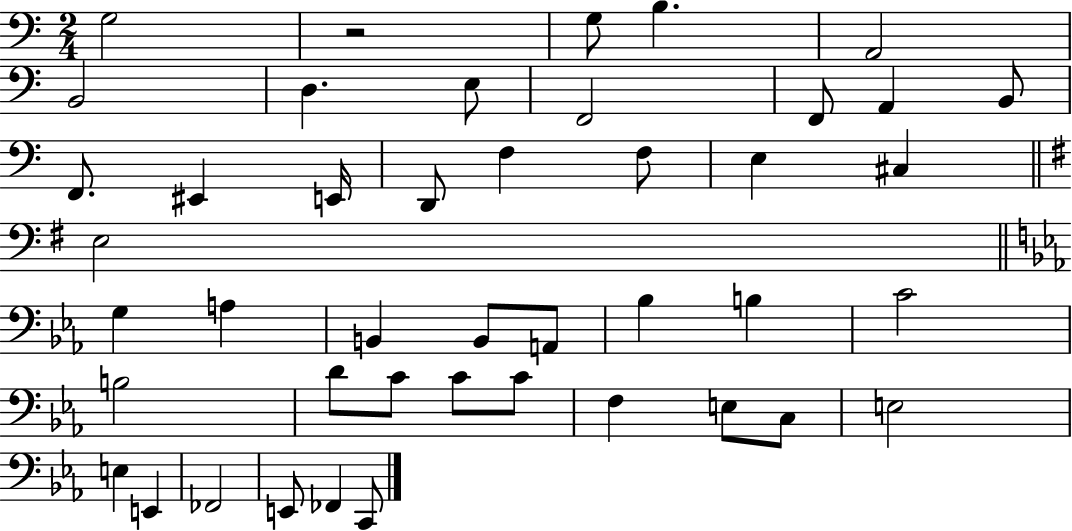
G3/h R/h G3/e B3/q. A2/h B2/h D3/q. E3/e F2/h F2/e A2/q B2/e F2/e. E#2/q E2/s D2/e F3/q F3/e E3/q C#3/q E3/h G3/q A3/q B2/q B2/e A2/e Bb3/q B3/q C4/h B3/h D4/e C4/e C4/e C4/e F3/q E3/e C3/e E3/h E3/q E2/q Fb2/h E2/e Fb2/q C2/e